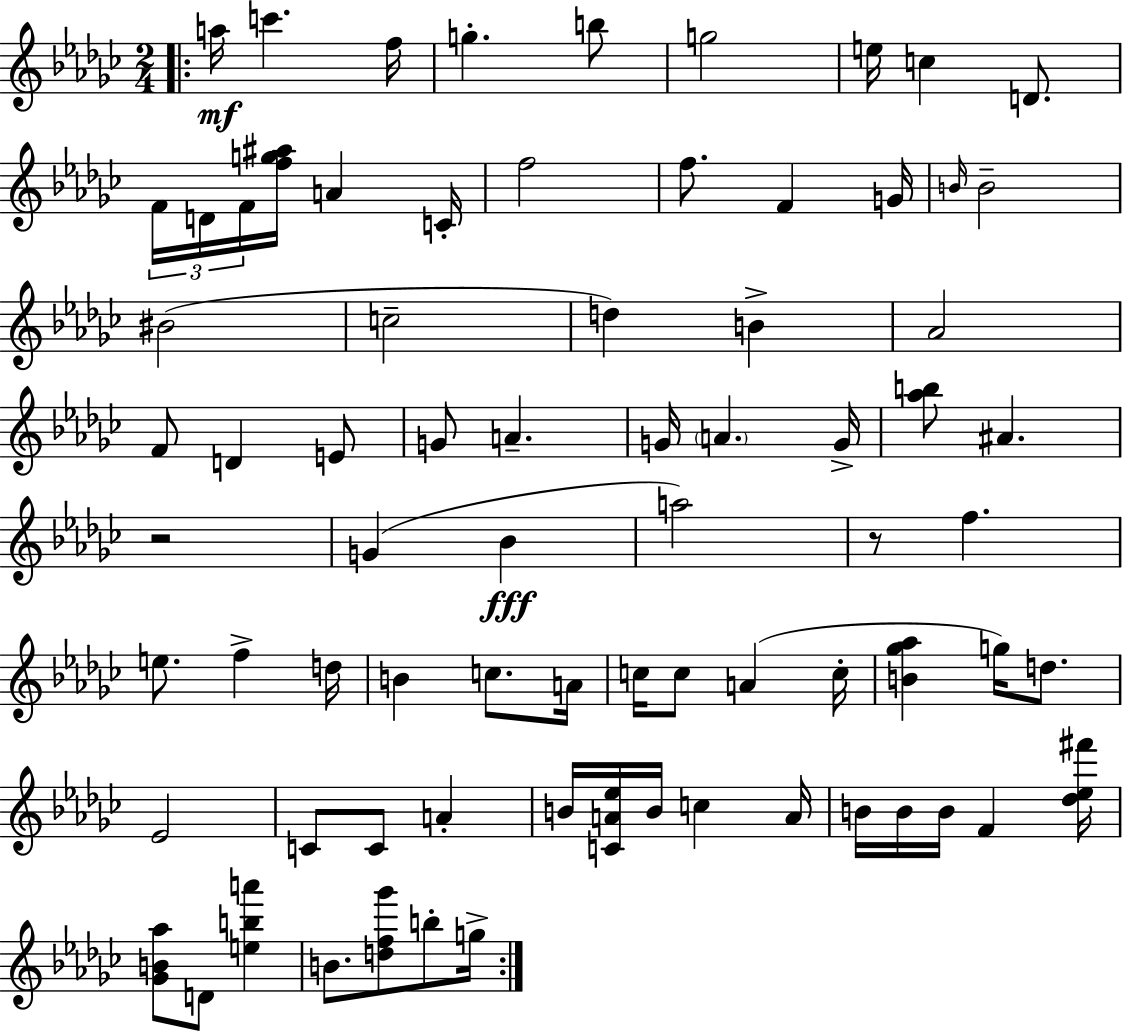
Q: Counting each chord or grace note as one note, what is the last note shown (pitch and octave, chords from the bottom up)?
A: G5